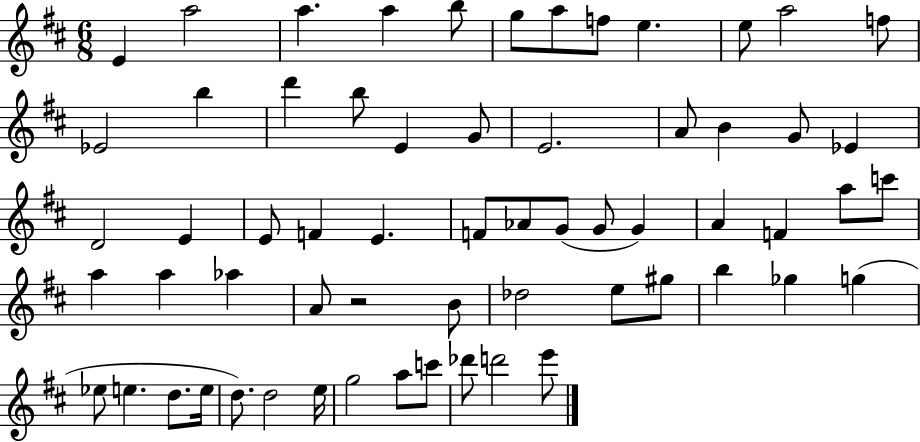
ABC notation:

X:1
T:
M:6/8
L:1/8
K:D
E2 a4 | a3 a2 b | g a =f e3 | e a4 =f |
_E4 b2 | d'2 b E2 G | E6 | A B2 G _E2 |
D4 E2 | E =F2 E3 | =F _A (G G G2) | A2 =F2 a =c' |
a2 a2 _a2 | A z4 B | _d4 e ^g | b2 _g2 (=g2 |
_e =e3 d3/2 =e/2 | d3/2) d4 e/2 | g4 a =c' | _d' =d'4 e' |]